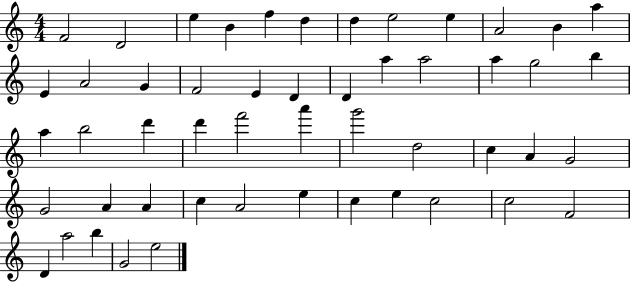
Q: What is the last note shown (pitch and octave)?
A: E5